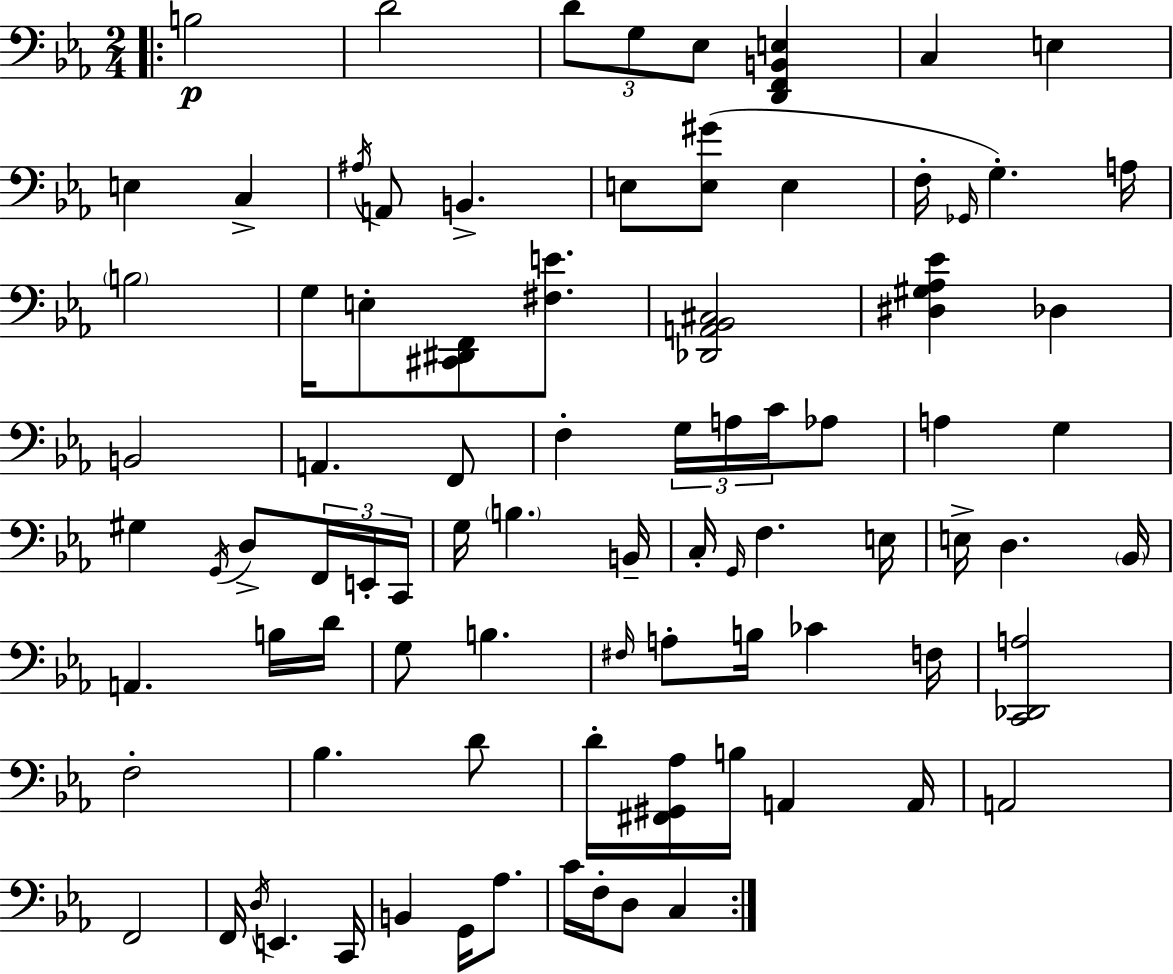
X:1
T:
M:2/4
L:1/8
K:Eb clef=bass
|: !p!=B,4 | D4 | (3D G, E, [D,,F,,=B,,=E,]2 | C,2 =E,2 |
=E,2 !accent!C,2 | {/^A,/2} =A,, !accent!=B,,3 | =E, ([=E,^G] =E,2 | .F,/2 {_G,,/2} .=G,3) =A,/2 |
=B,4 | G,/2 .=E, [^C,,^D,,F,,] [^F,=E]3/2 | [_D,,=A,,B,,^C,]4 | [^D,^G,A,E]2 _D,2 |
=B,,4 | =A,,3 F,, | .F,2 (3G,/2 =A,/2 C/2 _A, | =A,2 G,2 |
^G,2 {/=G,,/2} !accent!D, (3F,,/2 .=E,,/2 C,,/2 | G,/2 =B,3 !tenuto!=B,,/2 | .C,/2 {G,,/2} F,3 =E,/2 | !accent!=E,/2 D,3 B,,/2 |
=A,,3 =B,/2 D/2 | G, =B,3 | {^F,/2} .=A, =B,/2 _C2 =F,/2 | [C,,_D,,=A,]4 |
.F,4 | B,3 D | .D/2 [^F,,^G,,A,]/2 =B,/2 =A,,2 =A,,/2 | =A,,4 |
F,,4 | F,,/2 {/D,/2} =E,,3 C,,/2 | =B,,2 G,,/2 A,3/2 | C/2 .F,/2 D, C,2 :|